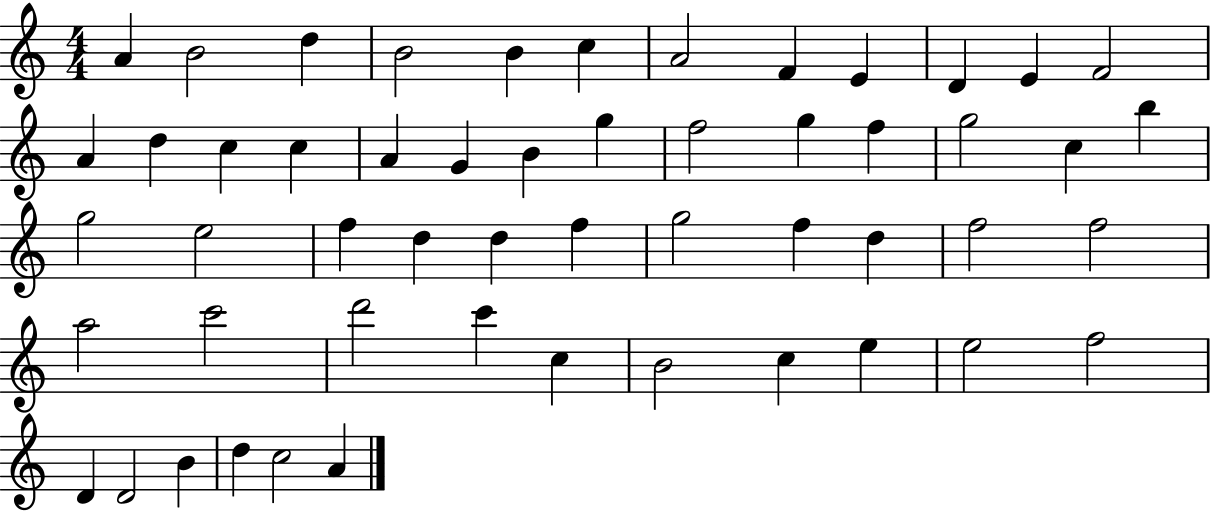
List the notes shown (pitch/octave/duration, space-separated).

A4/q B4/h D5/q B4/h B4/q C5/q A4/h F4/q E4/q D4/q E4/q F4/h A4/q D5/q C5/q C5/q A4/q G4/q B4/q G5/q F5/h G5/q F5/q G5/h C5/q B5/q G5/h E5/h F5/q D5/q D5/q F5/q G5/h F5/q D5/q F5/h F5/h A5/h C6/h D6/h C6/q C5/q B4/h C5/q E5/q E5/h F5/h D4/q D4/h B4/q D5/q C5/h A4/q